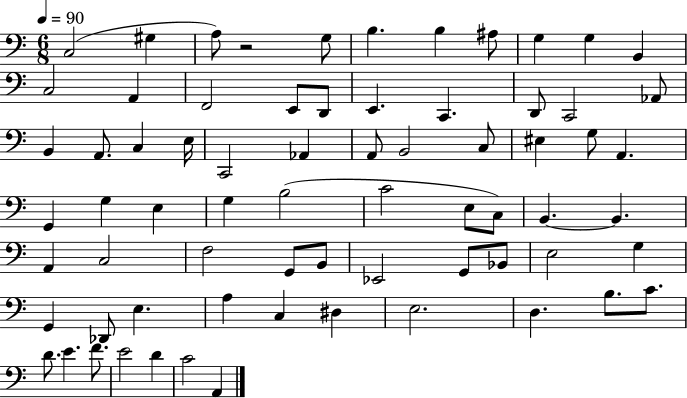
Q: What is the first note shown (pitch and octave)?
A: C3